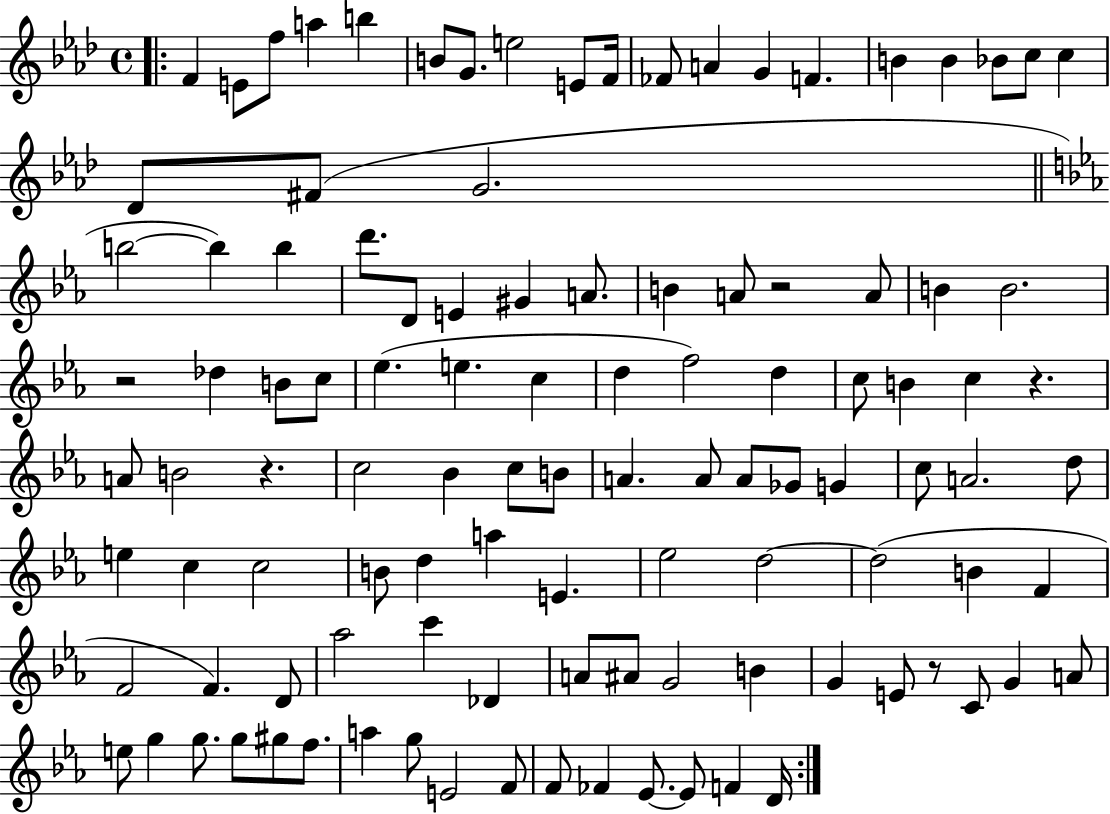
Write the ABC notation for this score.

X:1
T:
M:C
L:1/8
K:Ab
|: F2 =E f =a2 =b2 | =B G3/2 =e4 =E F/2 | _F =A2 G2 =F3 | =B2 =B2 _B c c2 |
D (^F G6 ||
K:Eb
=b4- =b2) =b2 | d'3/2 D =E2 ^G2 =A3/2 | =B2 =A z4 =A | =B2 =B6 |
z4 _d2 =B c | (e3 =e3 c2 | d2 f4) d2 | c =B2 c2 z3 |
=A =B4 z3 | c4 B2 c =B | =A3 =A =A _G =G2 | c =A6 d |
=e2 c2 c4 | =B d2 =a2 =E3 | e4 d4- | (d4 =B2 F2 |
F4 F3) D | a4 c'2 _D2 | =A ^A G4 =B2 | G2 =E z C G2 =A |
=e g2 g3/2 g ^g f3/2 | =a2 g =E4 F | F _F2 E3/2- E =F2 D/2 :|